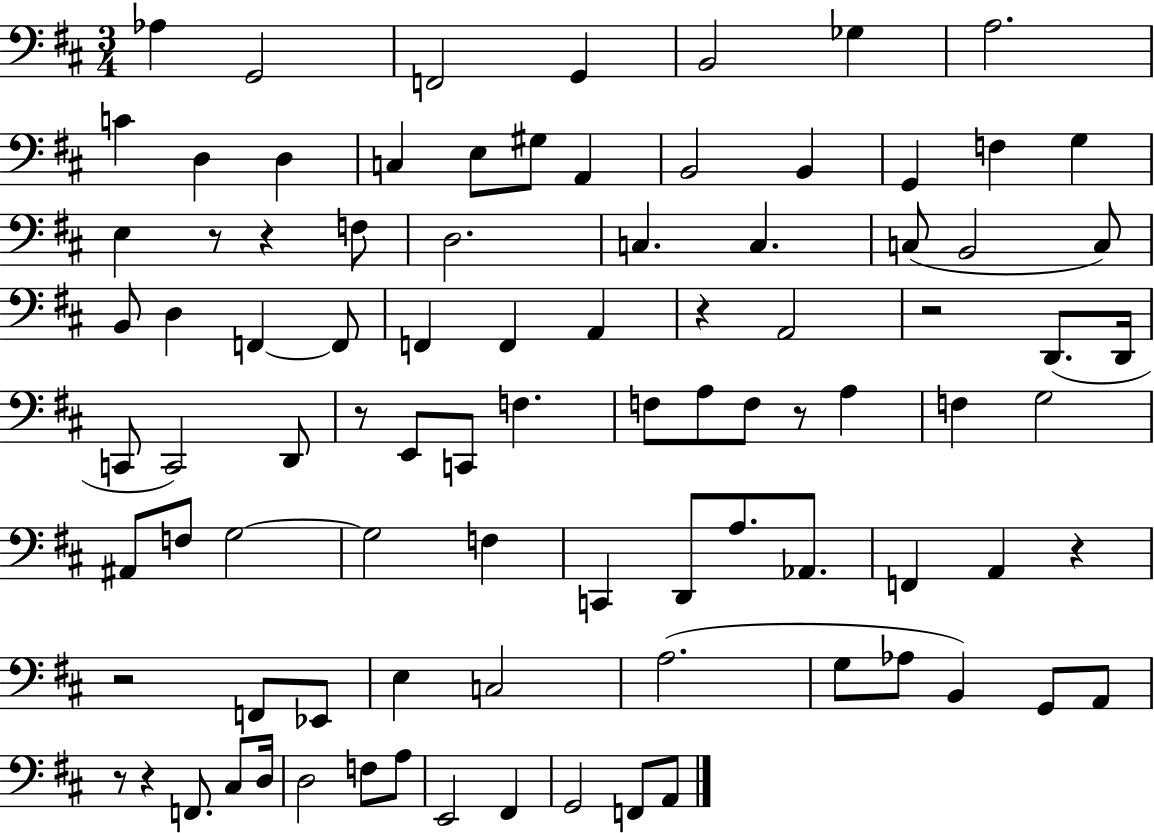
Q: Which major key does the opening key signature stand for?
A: D major